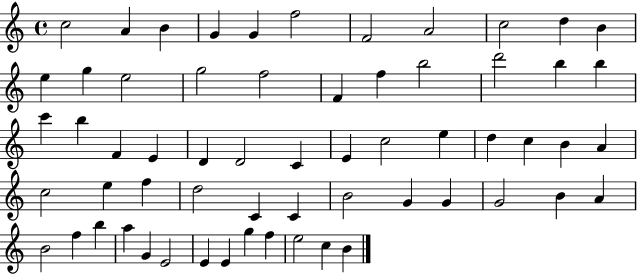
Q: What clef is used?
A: treble